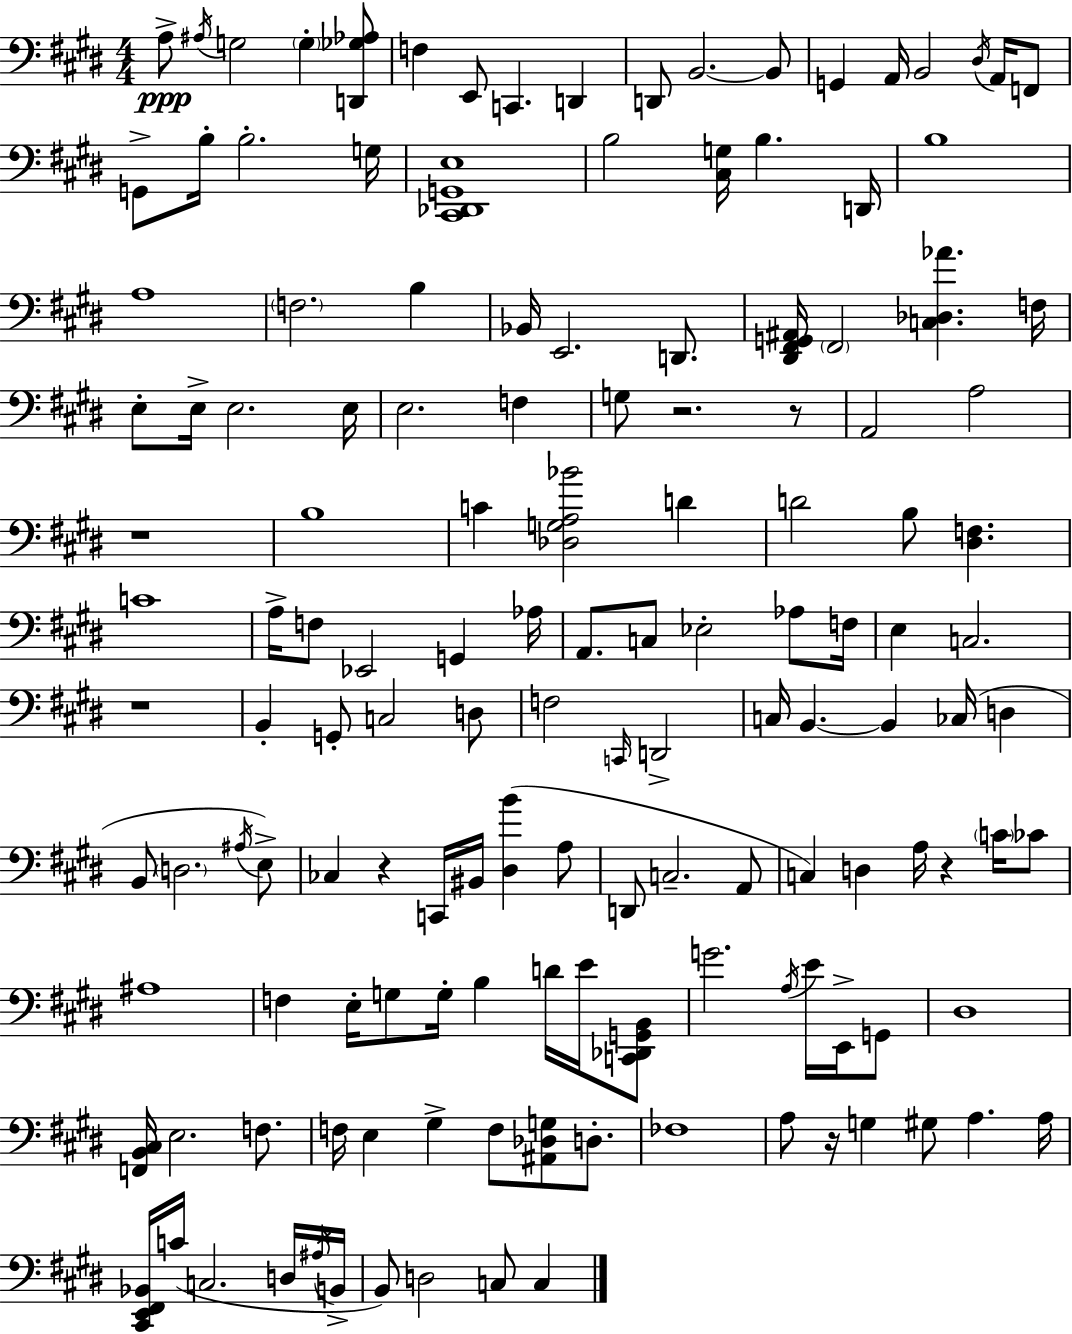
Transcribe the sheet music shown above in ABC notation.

X:1
T:
M:4/4
L:1/8
K:E clef=bass
!ppp!!accent!A, {/^A,/2} =G,4 .=G,2 [=D,,_G,_A,] | =F,2 E,, =C,,3 =D,,2 | =D,, B,,6- B,, | =G,,2 A,,/2 B,,4 {/D,/2} A,,/2 =F,, |
!accent!=G,, .B,/2 .B,6 =G,/2 | [C,,_D,,=G,,E,]8 | B,4 [C,=G,]/2 B,3 =D,,/2 | B,8 |
A,8 | =F,6 B,2 | _B,,/2 E,,6 =D,,3/2 | [D,,F,,=G,,^A,,]/2 F,,4 [=C,_D,_A]3 =F,/2 |
.E, !accent!E,/2 E,6 E,/2 | E,6 =F,2 | =G, z6 z | A,,4 A,4 |
z8 | B,8 | =C2 [_D,=G,A,_B]4 =D2 | =D4 B, [^D,=F,]3 |
=C8 | !accent!A,/2 =F, _E,,4 =G,,2 _A,/2 | A,,3/2 =C, ._E,4 _A, =F,/2 | E,2 =C,6 |
z8 | .B,,2 .=G,, =C,4 =D, | =F,4 {=C,,/2} !accent!=D,,4 | =C,/2 B,,3- B,,2 (_C,/2 =D,2 |
B,, =D,6 {/^A,/2} !accent!E,) | _C,2 z2 =C,,/2 ^B,,/2 ([D,=B]2 A, | =D,, !tenuto!=C,6 A,, | =C,2) =D,2 A,/2 z2 =C/2 _C |
^A,8 | =F,2 .E,/2 =G, .=G,/2 B,2 =D/2 E/2 [=C,,_D,,=G,,B,,] | =G6 {/A,/2} E/2 !accent!E,,/2 =G,, | D,8 |
[=F,,B,,C,]/2 E,6 =F,3/2 | =F,/2 E,2 !accent!G,2 =F, [^A,,_D,=G,] .=D,3/2 | _F,8 | A, z/2 =G,2 ^G, A,3 A,/2 |
[C,,E,,F,,_B,,]/2 (=C/2 =C,6 =D,/2 {/^A,/2} !accent!=B,,/2 | B,,) =D,4 =C, =C,2 |]